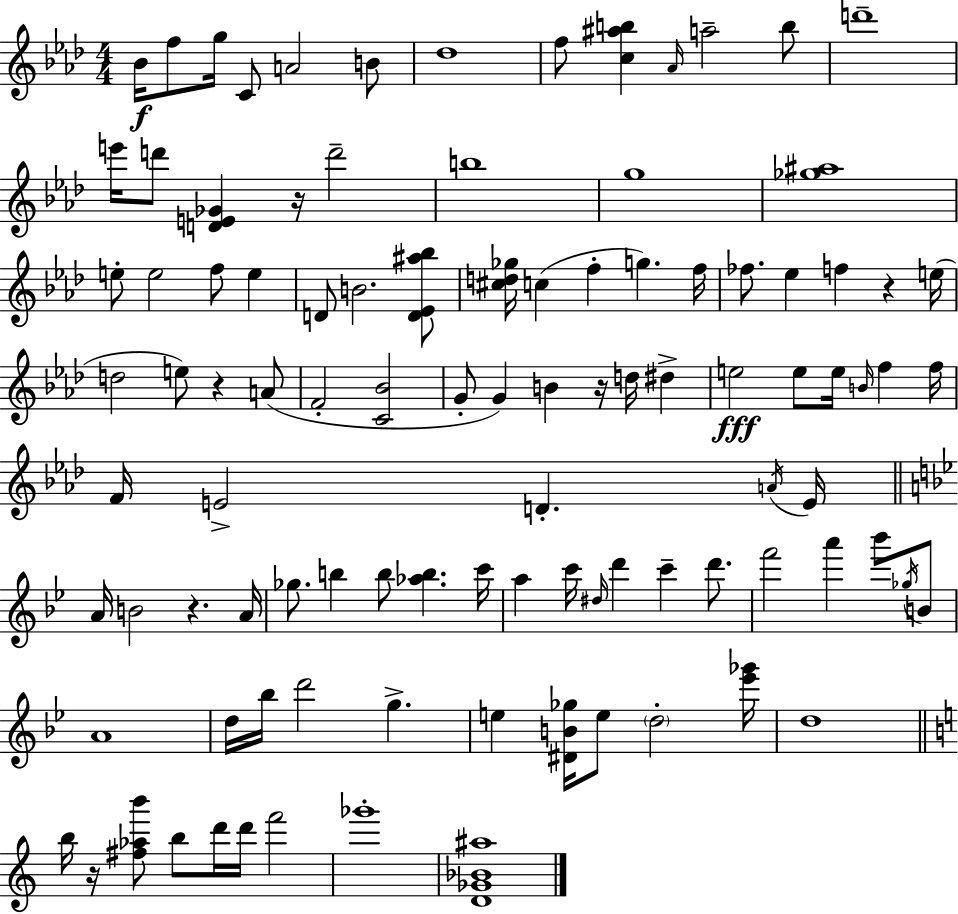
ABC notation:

X:1
T:
M:4/4
L:1/8
K:Ab
!f!B/2 f g/2 C =A4 =B | d8 | f [c^a=b]2 {_A/2} !tenuto!=a4 =b | !tenuto!=d'8 |
=e'/2 =d' [=D=E_G]2 z/2 !tenuto!=d'4 | =b8 | g8 | [_g^a]8 |
.=e =e4 f =e2 | =D =B6 [=DE^a_b] | [^c=d_g]/2 (=c2 .f2 =g3) f/2 | _f3/2 e2 =f2 z2 (=e/2 |
=d4 =e) z2 (=A | .F4 [CB]4 | .G G2) =B2 z/2 =d/2 !accent!^d2 | !fff!=e4 =e =e/2 {=B/2} f2 f/2 |
F/2 !accent!=E4 .=D3 {/=A/2} =E/2 ||
K:Bb
A/2 =B4 z3 A/2 | _g3/2 =b2 =b [_a=b]3 c'/2 | a2 c'/2 {^d/2} =d'2 !tenuto!c'2 =d'3/2 | f'4 a'2 b' {/_g/2} =B |
A8 | d/2 b/2 d'4 !accent!g3 | =e2 [^D=B_g]/2 =e .=d4 [_e'_g']/2 | d8 ||
K:C
b/2 z/2 [^f_ab'] b d'/2 d'/2 =f'4 | ._g'8 | [D_G_B^a]8 |]